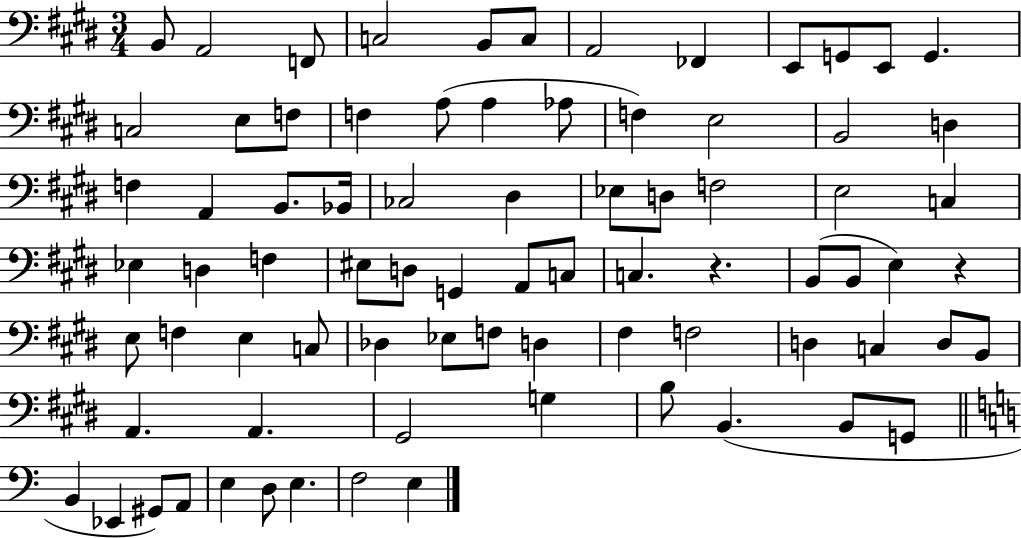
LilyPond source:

{
  \clef bass
  \numericTimeSignature
  \time 3/4
  \key e \major
  b,8 a,2 f,8 | c2 b,8 c8 | a,2 fes,4 | e,8 g,8 e,8 g,4. | \break c2 e8 f8 | f4 a8( a4 aes8 | f4) e2 | b,2 d4 | \break f4 a,4 b,8. bes,16 | ces2 dis4 | ees8 d8 f2 | e2 c4 | \break ees4 d4 f4 | eis8 d8 g,4 a,8 c8 | c4. r4. | b,8( b,8 e4) r4 | \break e8 f4 e4 c8 | des4 ees8 f8 d4 | fis4 f2 | d4 c4 d8 b,8 | \break a,4. a,4. | gis,2 g4 | b8 b,4.( b,8 g,8 | \bar "||" \break \key a \minor b,4 ees,4 gis,8) a,8 | e4 d8 e4. | f2 e4 | \bar "|."
}